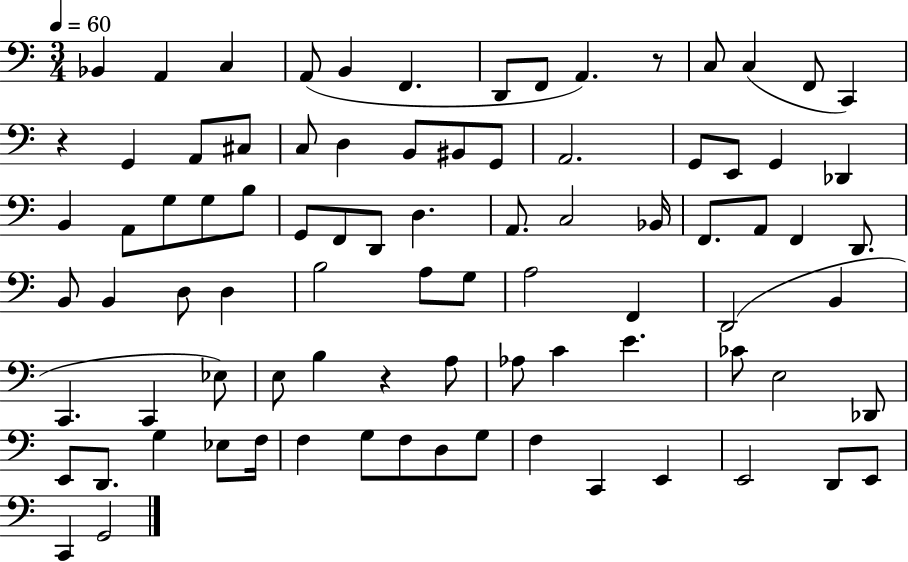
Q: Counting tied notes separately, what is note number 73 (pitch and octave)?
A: F3